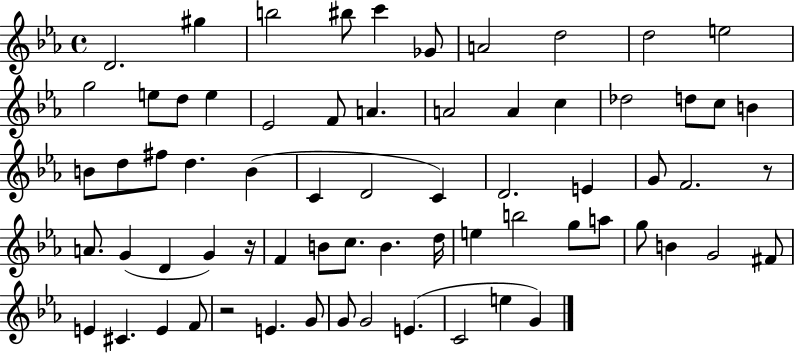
{
  \clef treble
  \time 4/4
  \defaultTimeSignature
  \key ees \major
  d'2. gis''4 | b''2 bis''8 c'''4 ges'8 | a'2 d''2 | d''2 e''2 | \break g''2 e''8 d''8 e''4 | ees'2 f'8 a'4. | a'2 a'4 c''4 | des''2 d''8 c''8 b'4 | \break b'8 d''8 fis''8 d''4. b'4( | c'4 d'2 c'4) | d'2. e'4 | g'8 f'2. r8 | \break a'8. g'4( d'4 g'4) r16 | f'4 b'8 c''8. b'4. d''16 | e''4 b''2 g''8 a''8 | g''8 b'4 g'2 fis'8 | \break e'4 cis'4. e'4 f'8 | r2 e'4. g'8 | g'8 g'2 e'4.( | c'2 e''4 g'4) | \break \bar "|."
}